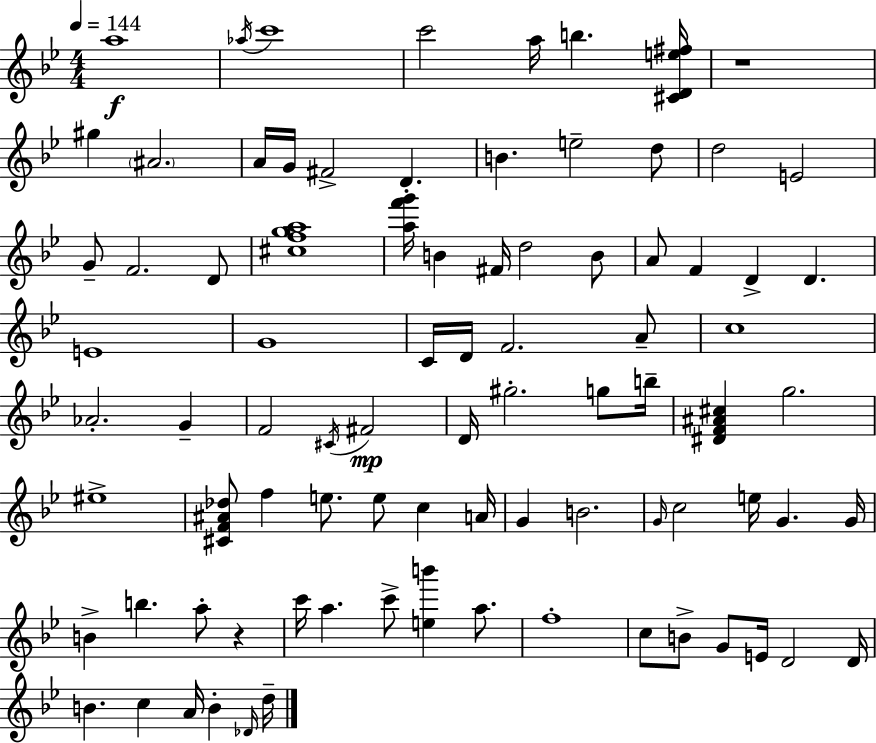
A5/w {Ab5/s} C6/w C6/h A5/s B5/q. [C#4,D4,E5,F#5]/s R/w G#5/q A#4/h. A4/s G4/s F#4/h D4/q. B4/q. E5/h D5/e D5/h E4/h G4/e F4/h. D4/e [C#5,F5,G5,A5]/w [A5,F6,G6]/s B4/q F#4/s D5/h B4/e A4/e F4/q D4/q D4/q. E4/w G4/w C4/s D4/s F4/h. A4/e C5/w Ab4/h. G4/q F4/h {C#4/s} F#4/h D4/s G#5/h. G5/e B5/s [D#4,F4,A#4,C#5]/q G5/h. E#5/w [C#4,F4,A#4,Db5]/e F5/q E5/e. E5/e C5/q A4/s G4/q B4/h. {G4/s} C5/h E5/s G4/q. G4/s B4/q B5/q. A5/e R/q C6/s A5/q. C6/e [E5,B6]/q A5/e. F5/w C5/e B4/e G4/e E4/s D4/h D4/s B4/q. C5/q A4/s B4/q {Db4/s} D5/s